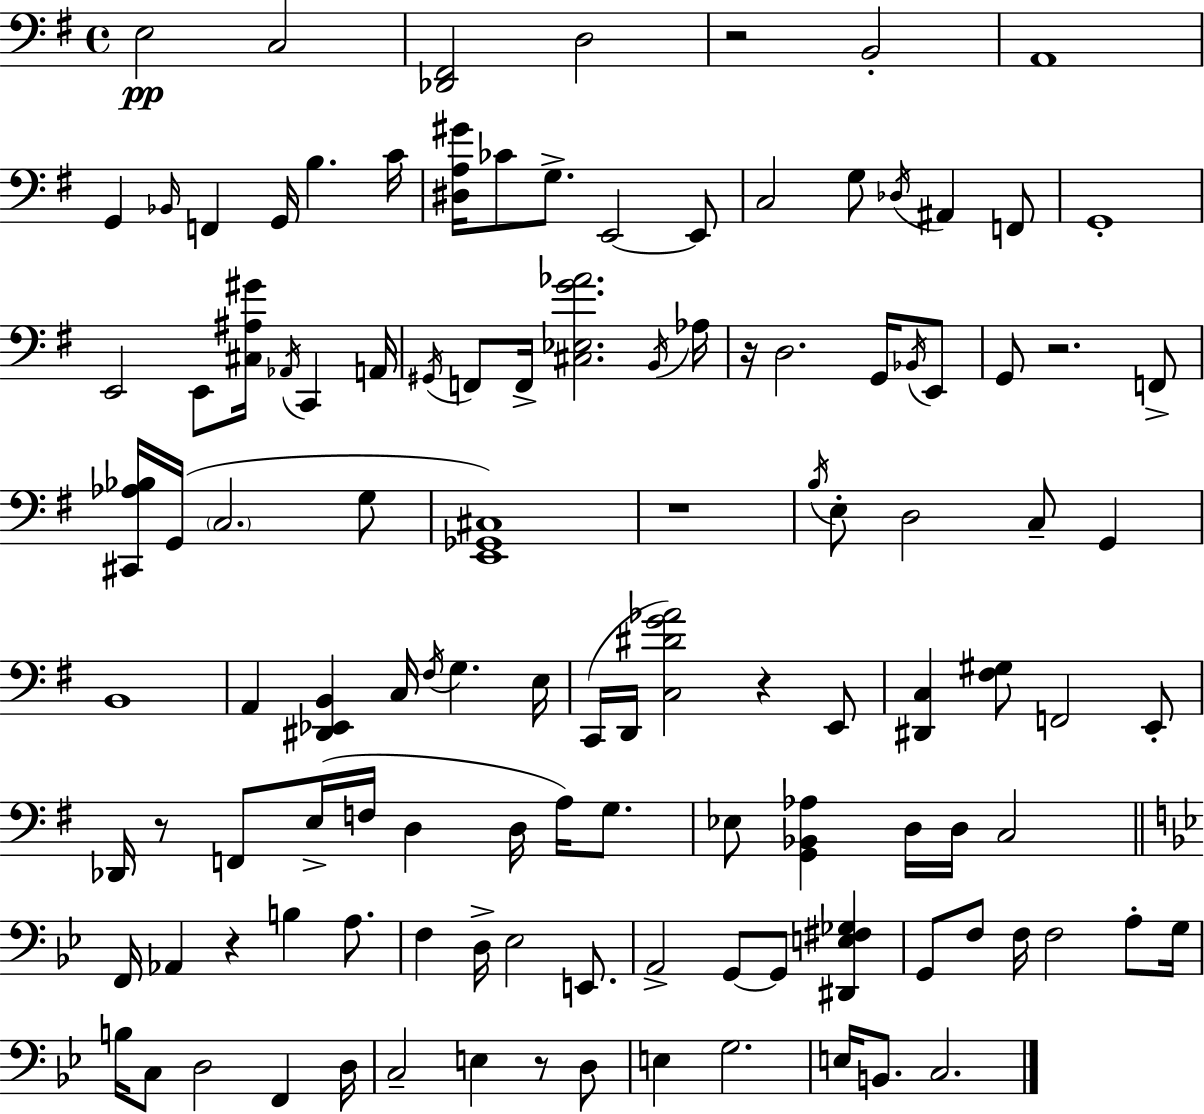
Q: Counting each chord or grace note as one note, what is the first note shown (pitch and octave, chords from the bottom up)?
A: E3